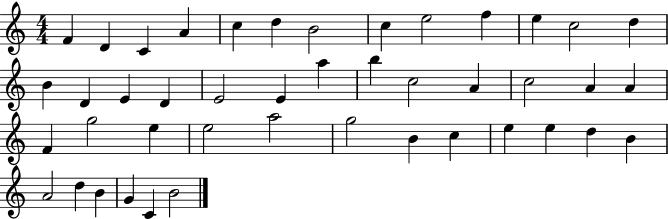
{
  \clef treble
  \numericTimeSignature
  \time 4/4
  \key c \major
  f'4 d'4 c'4 a'4 | c''4 d''4 b'2 | c''4 e''2 f''4 | e''4 c''2 d''4 | \break b'4 d'4 e'4 d'4 | e'2 e'4 a''4 | b''4 c''2 a'4 | c''2 a'4 a'4 | \break f'4 g''2 e''4 | e''2 a''2 | g''2 b'4 c''4 | e''4 e''4 d''4 b'4 | \break a'2 d''4 b'4 | g'4 c'4 b'2 | \bar "|."
}